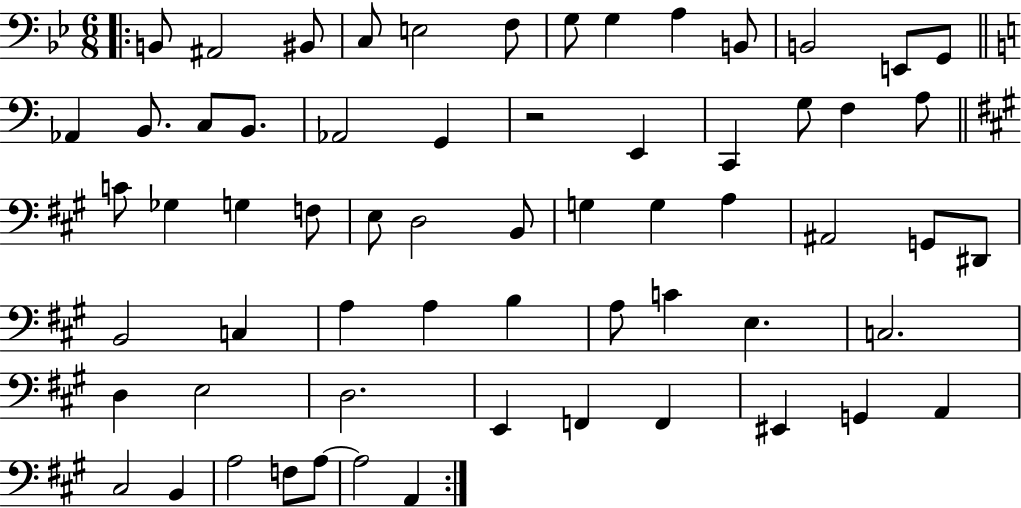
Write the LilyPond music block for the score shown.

{
  \clef bass
  \numericTimeSignature
  \time 6/8
  \key bes \major
  \repeat volta 2 { \bar ".|:" b,8 ais,2 bis,8 | c8 e2 f8 | g8 g4 a4 b,8 | b,2 e,8 g,8 | \break \bar "||" \break \key a \minor aes,4 b,8. c8 b,8. | aes,2 g,4 | r2 e,4 | c,4 g8 f4 a8 | \break \bar "||" \break \key a \major c'8 ges4 g4 f8 | e8 d2 b,8 | g4 g4 a4 | ais,2 g,8 dis,8 | \break b,2 c4 | a4 a4 b4 | a8 c'4 e4. | c2. | \break d4 e2 | d2. | e,4 f,4 f,4 | eis,4 g,4 a,4 | \break cis2 b,4 | a2 f8 a8~ | a2 a,4 | }
}